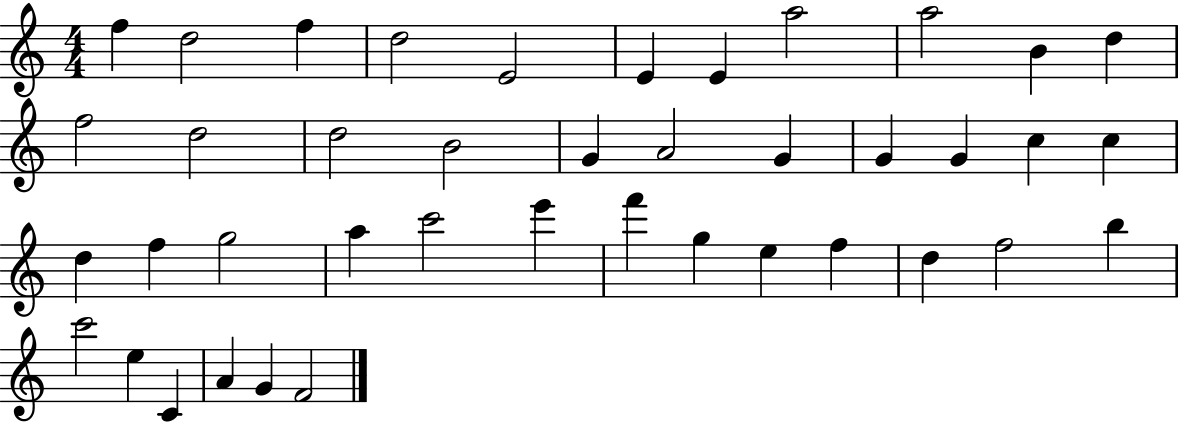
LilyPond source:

{
  \clef treble
  \numericTimeSignature
  \time 4/4
  \key c \major
  f''4 d''2 f''4 | d''2 e'2 | e'4 e'4 a''2 | a''2 b'4 d''4 | \break f''2 d''2 | d''2 b'2 | g'4 a'2 g'4 | g'4 g'4 c''4 c''4 | \break d''4 f''4 g''2 | a''4 c'''2 e'''4 | f'''4 g''4 e''4 f''4 | d''4 f''2 b''4 | \break c'''2 e''4 c'4 | a'4 g'4 f'2 | \bar "|."
}